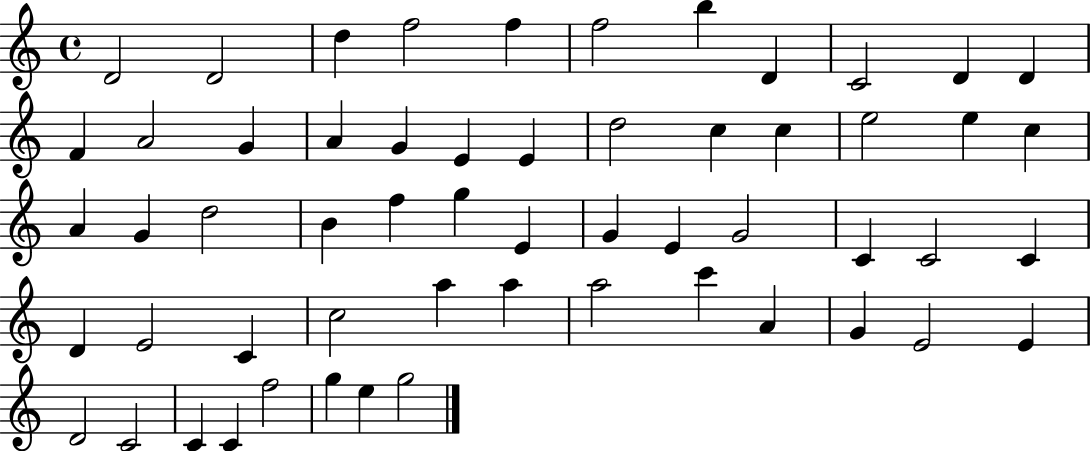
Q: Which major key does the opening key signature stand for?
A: C major